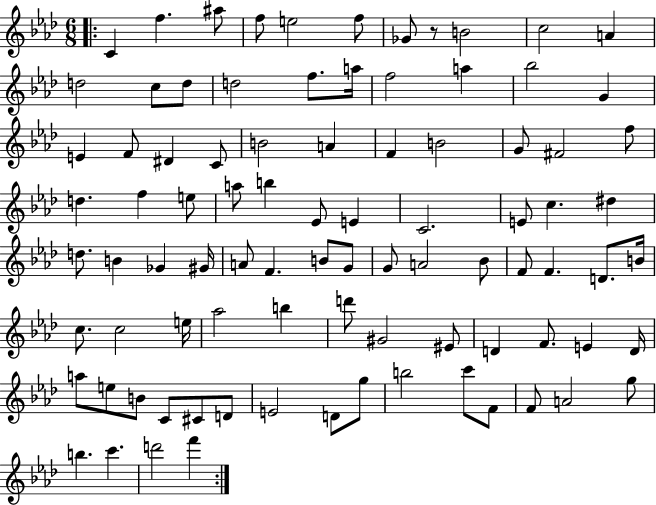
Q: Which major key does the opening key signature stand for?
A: Ab major